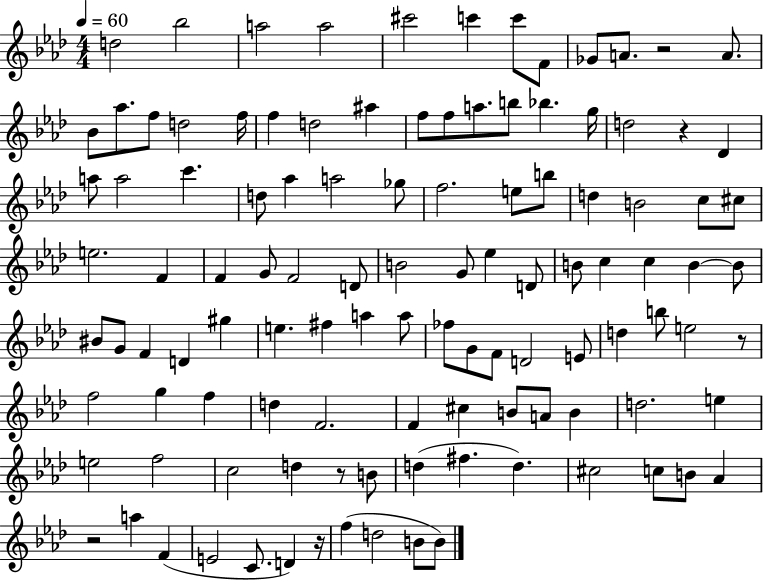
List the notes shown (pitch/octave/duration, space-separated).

D5/h Bb5/h A5/h A5/h C#6/h C6/q C6/e F4/e Gb4/e A4/e. R/h A4/e. Bb4/e Ab5/e. F5/e D5/h F5/s F5/q D5/h A#5/q F5/e F5/e A5/e. B5/e Bb5/q. G5/s D5/h R/q Db4/q A5/e A5/h C6/q. D5/e Ab5/q A5/h Gb5/e F5/h. E5/e B5/e D5/q B4/h C5/e C#5/e E5/h. F4/q F4/q G4/e F4/h D4/e B4/h G4/e Eb5/q D4/e B4/e C5/q C5/q B4/q B4/e B#4/e G4/e F4/q D4/q G#5/q E5/q. F#5/q A5/q A5/e Fb5/e G4/e F4/e D4/h E4/e D5/q B5/e E5/h R/e F5/h G5/q F5/q D5/q F4/h. F4/q C#5/q B4/e A4/e B4/q D5/h. E5/q E5/h F5/h C5/h D5/q R/e B4/e D5/q F#5/q. D5/q. C#5/h C5/e B4/e Ab4/q R/h A5/q F4/q E4/h C4/e. D4/q R/s F5/q D5/h B4/e B4/e